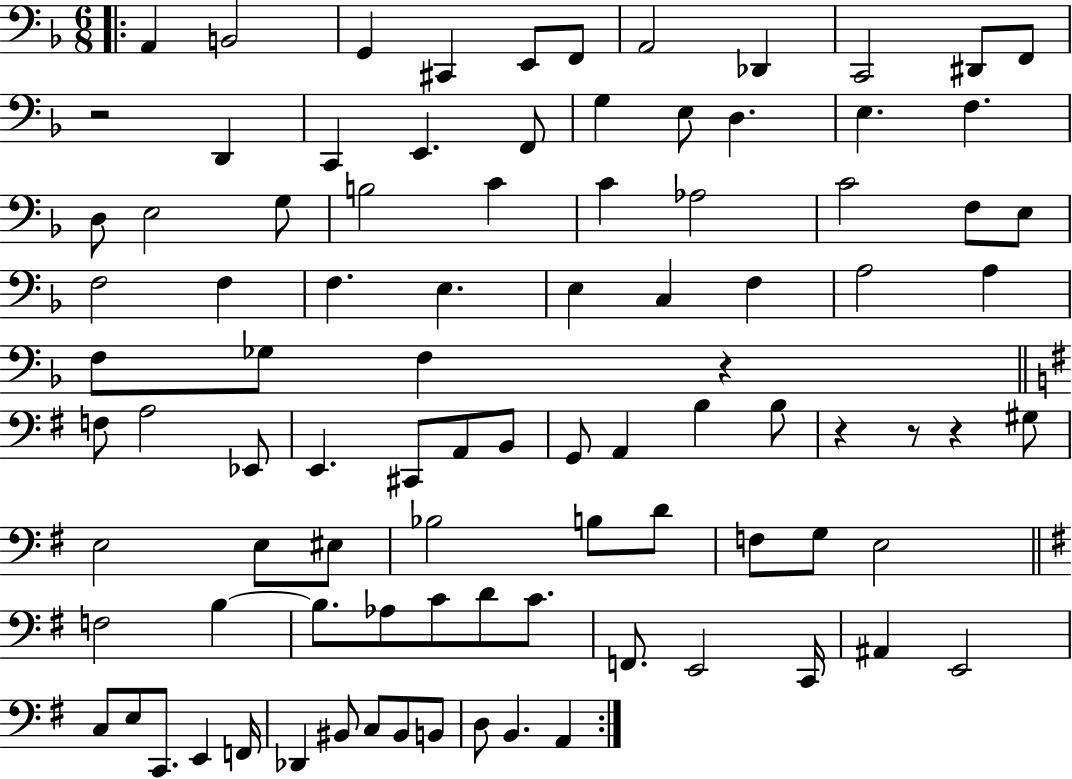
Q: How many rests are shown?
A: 5